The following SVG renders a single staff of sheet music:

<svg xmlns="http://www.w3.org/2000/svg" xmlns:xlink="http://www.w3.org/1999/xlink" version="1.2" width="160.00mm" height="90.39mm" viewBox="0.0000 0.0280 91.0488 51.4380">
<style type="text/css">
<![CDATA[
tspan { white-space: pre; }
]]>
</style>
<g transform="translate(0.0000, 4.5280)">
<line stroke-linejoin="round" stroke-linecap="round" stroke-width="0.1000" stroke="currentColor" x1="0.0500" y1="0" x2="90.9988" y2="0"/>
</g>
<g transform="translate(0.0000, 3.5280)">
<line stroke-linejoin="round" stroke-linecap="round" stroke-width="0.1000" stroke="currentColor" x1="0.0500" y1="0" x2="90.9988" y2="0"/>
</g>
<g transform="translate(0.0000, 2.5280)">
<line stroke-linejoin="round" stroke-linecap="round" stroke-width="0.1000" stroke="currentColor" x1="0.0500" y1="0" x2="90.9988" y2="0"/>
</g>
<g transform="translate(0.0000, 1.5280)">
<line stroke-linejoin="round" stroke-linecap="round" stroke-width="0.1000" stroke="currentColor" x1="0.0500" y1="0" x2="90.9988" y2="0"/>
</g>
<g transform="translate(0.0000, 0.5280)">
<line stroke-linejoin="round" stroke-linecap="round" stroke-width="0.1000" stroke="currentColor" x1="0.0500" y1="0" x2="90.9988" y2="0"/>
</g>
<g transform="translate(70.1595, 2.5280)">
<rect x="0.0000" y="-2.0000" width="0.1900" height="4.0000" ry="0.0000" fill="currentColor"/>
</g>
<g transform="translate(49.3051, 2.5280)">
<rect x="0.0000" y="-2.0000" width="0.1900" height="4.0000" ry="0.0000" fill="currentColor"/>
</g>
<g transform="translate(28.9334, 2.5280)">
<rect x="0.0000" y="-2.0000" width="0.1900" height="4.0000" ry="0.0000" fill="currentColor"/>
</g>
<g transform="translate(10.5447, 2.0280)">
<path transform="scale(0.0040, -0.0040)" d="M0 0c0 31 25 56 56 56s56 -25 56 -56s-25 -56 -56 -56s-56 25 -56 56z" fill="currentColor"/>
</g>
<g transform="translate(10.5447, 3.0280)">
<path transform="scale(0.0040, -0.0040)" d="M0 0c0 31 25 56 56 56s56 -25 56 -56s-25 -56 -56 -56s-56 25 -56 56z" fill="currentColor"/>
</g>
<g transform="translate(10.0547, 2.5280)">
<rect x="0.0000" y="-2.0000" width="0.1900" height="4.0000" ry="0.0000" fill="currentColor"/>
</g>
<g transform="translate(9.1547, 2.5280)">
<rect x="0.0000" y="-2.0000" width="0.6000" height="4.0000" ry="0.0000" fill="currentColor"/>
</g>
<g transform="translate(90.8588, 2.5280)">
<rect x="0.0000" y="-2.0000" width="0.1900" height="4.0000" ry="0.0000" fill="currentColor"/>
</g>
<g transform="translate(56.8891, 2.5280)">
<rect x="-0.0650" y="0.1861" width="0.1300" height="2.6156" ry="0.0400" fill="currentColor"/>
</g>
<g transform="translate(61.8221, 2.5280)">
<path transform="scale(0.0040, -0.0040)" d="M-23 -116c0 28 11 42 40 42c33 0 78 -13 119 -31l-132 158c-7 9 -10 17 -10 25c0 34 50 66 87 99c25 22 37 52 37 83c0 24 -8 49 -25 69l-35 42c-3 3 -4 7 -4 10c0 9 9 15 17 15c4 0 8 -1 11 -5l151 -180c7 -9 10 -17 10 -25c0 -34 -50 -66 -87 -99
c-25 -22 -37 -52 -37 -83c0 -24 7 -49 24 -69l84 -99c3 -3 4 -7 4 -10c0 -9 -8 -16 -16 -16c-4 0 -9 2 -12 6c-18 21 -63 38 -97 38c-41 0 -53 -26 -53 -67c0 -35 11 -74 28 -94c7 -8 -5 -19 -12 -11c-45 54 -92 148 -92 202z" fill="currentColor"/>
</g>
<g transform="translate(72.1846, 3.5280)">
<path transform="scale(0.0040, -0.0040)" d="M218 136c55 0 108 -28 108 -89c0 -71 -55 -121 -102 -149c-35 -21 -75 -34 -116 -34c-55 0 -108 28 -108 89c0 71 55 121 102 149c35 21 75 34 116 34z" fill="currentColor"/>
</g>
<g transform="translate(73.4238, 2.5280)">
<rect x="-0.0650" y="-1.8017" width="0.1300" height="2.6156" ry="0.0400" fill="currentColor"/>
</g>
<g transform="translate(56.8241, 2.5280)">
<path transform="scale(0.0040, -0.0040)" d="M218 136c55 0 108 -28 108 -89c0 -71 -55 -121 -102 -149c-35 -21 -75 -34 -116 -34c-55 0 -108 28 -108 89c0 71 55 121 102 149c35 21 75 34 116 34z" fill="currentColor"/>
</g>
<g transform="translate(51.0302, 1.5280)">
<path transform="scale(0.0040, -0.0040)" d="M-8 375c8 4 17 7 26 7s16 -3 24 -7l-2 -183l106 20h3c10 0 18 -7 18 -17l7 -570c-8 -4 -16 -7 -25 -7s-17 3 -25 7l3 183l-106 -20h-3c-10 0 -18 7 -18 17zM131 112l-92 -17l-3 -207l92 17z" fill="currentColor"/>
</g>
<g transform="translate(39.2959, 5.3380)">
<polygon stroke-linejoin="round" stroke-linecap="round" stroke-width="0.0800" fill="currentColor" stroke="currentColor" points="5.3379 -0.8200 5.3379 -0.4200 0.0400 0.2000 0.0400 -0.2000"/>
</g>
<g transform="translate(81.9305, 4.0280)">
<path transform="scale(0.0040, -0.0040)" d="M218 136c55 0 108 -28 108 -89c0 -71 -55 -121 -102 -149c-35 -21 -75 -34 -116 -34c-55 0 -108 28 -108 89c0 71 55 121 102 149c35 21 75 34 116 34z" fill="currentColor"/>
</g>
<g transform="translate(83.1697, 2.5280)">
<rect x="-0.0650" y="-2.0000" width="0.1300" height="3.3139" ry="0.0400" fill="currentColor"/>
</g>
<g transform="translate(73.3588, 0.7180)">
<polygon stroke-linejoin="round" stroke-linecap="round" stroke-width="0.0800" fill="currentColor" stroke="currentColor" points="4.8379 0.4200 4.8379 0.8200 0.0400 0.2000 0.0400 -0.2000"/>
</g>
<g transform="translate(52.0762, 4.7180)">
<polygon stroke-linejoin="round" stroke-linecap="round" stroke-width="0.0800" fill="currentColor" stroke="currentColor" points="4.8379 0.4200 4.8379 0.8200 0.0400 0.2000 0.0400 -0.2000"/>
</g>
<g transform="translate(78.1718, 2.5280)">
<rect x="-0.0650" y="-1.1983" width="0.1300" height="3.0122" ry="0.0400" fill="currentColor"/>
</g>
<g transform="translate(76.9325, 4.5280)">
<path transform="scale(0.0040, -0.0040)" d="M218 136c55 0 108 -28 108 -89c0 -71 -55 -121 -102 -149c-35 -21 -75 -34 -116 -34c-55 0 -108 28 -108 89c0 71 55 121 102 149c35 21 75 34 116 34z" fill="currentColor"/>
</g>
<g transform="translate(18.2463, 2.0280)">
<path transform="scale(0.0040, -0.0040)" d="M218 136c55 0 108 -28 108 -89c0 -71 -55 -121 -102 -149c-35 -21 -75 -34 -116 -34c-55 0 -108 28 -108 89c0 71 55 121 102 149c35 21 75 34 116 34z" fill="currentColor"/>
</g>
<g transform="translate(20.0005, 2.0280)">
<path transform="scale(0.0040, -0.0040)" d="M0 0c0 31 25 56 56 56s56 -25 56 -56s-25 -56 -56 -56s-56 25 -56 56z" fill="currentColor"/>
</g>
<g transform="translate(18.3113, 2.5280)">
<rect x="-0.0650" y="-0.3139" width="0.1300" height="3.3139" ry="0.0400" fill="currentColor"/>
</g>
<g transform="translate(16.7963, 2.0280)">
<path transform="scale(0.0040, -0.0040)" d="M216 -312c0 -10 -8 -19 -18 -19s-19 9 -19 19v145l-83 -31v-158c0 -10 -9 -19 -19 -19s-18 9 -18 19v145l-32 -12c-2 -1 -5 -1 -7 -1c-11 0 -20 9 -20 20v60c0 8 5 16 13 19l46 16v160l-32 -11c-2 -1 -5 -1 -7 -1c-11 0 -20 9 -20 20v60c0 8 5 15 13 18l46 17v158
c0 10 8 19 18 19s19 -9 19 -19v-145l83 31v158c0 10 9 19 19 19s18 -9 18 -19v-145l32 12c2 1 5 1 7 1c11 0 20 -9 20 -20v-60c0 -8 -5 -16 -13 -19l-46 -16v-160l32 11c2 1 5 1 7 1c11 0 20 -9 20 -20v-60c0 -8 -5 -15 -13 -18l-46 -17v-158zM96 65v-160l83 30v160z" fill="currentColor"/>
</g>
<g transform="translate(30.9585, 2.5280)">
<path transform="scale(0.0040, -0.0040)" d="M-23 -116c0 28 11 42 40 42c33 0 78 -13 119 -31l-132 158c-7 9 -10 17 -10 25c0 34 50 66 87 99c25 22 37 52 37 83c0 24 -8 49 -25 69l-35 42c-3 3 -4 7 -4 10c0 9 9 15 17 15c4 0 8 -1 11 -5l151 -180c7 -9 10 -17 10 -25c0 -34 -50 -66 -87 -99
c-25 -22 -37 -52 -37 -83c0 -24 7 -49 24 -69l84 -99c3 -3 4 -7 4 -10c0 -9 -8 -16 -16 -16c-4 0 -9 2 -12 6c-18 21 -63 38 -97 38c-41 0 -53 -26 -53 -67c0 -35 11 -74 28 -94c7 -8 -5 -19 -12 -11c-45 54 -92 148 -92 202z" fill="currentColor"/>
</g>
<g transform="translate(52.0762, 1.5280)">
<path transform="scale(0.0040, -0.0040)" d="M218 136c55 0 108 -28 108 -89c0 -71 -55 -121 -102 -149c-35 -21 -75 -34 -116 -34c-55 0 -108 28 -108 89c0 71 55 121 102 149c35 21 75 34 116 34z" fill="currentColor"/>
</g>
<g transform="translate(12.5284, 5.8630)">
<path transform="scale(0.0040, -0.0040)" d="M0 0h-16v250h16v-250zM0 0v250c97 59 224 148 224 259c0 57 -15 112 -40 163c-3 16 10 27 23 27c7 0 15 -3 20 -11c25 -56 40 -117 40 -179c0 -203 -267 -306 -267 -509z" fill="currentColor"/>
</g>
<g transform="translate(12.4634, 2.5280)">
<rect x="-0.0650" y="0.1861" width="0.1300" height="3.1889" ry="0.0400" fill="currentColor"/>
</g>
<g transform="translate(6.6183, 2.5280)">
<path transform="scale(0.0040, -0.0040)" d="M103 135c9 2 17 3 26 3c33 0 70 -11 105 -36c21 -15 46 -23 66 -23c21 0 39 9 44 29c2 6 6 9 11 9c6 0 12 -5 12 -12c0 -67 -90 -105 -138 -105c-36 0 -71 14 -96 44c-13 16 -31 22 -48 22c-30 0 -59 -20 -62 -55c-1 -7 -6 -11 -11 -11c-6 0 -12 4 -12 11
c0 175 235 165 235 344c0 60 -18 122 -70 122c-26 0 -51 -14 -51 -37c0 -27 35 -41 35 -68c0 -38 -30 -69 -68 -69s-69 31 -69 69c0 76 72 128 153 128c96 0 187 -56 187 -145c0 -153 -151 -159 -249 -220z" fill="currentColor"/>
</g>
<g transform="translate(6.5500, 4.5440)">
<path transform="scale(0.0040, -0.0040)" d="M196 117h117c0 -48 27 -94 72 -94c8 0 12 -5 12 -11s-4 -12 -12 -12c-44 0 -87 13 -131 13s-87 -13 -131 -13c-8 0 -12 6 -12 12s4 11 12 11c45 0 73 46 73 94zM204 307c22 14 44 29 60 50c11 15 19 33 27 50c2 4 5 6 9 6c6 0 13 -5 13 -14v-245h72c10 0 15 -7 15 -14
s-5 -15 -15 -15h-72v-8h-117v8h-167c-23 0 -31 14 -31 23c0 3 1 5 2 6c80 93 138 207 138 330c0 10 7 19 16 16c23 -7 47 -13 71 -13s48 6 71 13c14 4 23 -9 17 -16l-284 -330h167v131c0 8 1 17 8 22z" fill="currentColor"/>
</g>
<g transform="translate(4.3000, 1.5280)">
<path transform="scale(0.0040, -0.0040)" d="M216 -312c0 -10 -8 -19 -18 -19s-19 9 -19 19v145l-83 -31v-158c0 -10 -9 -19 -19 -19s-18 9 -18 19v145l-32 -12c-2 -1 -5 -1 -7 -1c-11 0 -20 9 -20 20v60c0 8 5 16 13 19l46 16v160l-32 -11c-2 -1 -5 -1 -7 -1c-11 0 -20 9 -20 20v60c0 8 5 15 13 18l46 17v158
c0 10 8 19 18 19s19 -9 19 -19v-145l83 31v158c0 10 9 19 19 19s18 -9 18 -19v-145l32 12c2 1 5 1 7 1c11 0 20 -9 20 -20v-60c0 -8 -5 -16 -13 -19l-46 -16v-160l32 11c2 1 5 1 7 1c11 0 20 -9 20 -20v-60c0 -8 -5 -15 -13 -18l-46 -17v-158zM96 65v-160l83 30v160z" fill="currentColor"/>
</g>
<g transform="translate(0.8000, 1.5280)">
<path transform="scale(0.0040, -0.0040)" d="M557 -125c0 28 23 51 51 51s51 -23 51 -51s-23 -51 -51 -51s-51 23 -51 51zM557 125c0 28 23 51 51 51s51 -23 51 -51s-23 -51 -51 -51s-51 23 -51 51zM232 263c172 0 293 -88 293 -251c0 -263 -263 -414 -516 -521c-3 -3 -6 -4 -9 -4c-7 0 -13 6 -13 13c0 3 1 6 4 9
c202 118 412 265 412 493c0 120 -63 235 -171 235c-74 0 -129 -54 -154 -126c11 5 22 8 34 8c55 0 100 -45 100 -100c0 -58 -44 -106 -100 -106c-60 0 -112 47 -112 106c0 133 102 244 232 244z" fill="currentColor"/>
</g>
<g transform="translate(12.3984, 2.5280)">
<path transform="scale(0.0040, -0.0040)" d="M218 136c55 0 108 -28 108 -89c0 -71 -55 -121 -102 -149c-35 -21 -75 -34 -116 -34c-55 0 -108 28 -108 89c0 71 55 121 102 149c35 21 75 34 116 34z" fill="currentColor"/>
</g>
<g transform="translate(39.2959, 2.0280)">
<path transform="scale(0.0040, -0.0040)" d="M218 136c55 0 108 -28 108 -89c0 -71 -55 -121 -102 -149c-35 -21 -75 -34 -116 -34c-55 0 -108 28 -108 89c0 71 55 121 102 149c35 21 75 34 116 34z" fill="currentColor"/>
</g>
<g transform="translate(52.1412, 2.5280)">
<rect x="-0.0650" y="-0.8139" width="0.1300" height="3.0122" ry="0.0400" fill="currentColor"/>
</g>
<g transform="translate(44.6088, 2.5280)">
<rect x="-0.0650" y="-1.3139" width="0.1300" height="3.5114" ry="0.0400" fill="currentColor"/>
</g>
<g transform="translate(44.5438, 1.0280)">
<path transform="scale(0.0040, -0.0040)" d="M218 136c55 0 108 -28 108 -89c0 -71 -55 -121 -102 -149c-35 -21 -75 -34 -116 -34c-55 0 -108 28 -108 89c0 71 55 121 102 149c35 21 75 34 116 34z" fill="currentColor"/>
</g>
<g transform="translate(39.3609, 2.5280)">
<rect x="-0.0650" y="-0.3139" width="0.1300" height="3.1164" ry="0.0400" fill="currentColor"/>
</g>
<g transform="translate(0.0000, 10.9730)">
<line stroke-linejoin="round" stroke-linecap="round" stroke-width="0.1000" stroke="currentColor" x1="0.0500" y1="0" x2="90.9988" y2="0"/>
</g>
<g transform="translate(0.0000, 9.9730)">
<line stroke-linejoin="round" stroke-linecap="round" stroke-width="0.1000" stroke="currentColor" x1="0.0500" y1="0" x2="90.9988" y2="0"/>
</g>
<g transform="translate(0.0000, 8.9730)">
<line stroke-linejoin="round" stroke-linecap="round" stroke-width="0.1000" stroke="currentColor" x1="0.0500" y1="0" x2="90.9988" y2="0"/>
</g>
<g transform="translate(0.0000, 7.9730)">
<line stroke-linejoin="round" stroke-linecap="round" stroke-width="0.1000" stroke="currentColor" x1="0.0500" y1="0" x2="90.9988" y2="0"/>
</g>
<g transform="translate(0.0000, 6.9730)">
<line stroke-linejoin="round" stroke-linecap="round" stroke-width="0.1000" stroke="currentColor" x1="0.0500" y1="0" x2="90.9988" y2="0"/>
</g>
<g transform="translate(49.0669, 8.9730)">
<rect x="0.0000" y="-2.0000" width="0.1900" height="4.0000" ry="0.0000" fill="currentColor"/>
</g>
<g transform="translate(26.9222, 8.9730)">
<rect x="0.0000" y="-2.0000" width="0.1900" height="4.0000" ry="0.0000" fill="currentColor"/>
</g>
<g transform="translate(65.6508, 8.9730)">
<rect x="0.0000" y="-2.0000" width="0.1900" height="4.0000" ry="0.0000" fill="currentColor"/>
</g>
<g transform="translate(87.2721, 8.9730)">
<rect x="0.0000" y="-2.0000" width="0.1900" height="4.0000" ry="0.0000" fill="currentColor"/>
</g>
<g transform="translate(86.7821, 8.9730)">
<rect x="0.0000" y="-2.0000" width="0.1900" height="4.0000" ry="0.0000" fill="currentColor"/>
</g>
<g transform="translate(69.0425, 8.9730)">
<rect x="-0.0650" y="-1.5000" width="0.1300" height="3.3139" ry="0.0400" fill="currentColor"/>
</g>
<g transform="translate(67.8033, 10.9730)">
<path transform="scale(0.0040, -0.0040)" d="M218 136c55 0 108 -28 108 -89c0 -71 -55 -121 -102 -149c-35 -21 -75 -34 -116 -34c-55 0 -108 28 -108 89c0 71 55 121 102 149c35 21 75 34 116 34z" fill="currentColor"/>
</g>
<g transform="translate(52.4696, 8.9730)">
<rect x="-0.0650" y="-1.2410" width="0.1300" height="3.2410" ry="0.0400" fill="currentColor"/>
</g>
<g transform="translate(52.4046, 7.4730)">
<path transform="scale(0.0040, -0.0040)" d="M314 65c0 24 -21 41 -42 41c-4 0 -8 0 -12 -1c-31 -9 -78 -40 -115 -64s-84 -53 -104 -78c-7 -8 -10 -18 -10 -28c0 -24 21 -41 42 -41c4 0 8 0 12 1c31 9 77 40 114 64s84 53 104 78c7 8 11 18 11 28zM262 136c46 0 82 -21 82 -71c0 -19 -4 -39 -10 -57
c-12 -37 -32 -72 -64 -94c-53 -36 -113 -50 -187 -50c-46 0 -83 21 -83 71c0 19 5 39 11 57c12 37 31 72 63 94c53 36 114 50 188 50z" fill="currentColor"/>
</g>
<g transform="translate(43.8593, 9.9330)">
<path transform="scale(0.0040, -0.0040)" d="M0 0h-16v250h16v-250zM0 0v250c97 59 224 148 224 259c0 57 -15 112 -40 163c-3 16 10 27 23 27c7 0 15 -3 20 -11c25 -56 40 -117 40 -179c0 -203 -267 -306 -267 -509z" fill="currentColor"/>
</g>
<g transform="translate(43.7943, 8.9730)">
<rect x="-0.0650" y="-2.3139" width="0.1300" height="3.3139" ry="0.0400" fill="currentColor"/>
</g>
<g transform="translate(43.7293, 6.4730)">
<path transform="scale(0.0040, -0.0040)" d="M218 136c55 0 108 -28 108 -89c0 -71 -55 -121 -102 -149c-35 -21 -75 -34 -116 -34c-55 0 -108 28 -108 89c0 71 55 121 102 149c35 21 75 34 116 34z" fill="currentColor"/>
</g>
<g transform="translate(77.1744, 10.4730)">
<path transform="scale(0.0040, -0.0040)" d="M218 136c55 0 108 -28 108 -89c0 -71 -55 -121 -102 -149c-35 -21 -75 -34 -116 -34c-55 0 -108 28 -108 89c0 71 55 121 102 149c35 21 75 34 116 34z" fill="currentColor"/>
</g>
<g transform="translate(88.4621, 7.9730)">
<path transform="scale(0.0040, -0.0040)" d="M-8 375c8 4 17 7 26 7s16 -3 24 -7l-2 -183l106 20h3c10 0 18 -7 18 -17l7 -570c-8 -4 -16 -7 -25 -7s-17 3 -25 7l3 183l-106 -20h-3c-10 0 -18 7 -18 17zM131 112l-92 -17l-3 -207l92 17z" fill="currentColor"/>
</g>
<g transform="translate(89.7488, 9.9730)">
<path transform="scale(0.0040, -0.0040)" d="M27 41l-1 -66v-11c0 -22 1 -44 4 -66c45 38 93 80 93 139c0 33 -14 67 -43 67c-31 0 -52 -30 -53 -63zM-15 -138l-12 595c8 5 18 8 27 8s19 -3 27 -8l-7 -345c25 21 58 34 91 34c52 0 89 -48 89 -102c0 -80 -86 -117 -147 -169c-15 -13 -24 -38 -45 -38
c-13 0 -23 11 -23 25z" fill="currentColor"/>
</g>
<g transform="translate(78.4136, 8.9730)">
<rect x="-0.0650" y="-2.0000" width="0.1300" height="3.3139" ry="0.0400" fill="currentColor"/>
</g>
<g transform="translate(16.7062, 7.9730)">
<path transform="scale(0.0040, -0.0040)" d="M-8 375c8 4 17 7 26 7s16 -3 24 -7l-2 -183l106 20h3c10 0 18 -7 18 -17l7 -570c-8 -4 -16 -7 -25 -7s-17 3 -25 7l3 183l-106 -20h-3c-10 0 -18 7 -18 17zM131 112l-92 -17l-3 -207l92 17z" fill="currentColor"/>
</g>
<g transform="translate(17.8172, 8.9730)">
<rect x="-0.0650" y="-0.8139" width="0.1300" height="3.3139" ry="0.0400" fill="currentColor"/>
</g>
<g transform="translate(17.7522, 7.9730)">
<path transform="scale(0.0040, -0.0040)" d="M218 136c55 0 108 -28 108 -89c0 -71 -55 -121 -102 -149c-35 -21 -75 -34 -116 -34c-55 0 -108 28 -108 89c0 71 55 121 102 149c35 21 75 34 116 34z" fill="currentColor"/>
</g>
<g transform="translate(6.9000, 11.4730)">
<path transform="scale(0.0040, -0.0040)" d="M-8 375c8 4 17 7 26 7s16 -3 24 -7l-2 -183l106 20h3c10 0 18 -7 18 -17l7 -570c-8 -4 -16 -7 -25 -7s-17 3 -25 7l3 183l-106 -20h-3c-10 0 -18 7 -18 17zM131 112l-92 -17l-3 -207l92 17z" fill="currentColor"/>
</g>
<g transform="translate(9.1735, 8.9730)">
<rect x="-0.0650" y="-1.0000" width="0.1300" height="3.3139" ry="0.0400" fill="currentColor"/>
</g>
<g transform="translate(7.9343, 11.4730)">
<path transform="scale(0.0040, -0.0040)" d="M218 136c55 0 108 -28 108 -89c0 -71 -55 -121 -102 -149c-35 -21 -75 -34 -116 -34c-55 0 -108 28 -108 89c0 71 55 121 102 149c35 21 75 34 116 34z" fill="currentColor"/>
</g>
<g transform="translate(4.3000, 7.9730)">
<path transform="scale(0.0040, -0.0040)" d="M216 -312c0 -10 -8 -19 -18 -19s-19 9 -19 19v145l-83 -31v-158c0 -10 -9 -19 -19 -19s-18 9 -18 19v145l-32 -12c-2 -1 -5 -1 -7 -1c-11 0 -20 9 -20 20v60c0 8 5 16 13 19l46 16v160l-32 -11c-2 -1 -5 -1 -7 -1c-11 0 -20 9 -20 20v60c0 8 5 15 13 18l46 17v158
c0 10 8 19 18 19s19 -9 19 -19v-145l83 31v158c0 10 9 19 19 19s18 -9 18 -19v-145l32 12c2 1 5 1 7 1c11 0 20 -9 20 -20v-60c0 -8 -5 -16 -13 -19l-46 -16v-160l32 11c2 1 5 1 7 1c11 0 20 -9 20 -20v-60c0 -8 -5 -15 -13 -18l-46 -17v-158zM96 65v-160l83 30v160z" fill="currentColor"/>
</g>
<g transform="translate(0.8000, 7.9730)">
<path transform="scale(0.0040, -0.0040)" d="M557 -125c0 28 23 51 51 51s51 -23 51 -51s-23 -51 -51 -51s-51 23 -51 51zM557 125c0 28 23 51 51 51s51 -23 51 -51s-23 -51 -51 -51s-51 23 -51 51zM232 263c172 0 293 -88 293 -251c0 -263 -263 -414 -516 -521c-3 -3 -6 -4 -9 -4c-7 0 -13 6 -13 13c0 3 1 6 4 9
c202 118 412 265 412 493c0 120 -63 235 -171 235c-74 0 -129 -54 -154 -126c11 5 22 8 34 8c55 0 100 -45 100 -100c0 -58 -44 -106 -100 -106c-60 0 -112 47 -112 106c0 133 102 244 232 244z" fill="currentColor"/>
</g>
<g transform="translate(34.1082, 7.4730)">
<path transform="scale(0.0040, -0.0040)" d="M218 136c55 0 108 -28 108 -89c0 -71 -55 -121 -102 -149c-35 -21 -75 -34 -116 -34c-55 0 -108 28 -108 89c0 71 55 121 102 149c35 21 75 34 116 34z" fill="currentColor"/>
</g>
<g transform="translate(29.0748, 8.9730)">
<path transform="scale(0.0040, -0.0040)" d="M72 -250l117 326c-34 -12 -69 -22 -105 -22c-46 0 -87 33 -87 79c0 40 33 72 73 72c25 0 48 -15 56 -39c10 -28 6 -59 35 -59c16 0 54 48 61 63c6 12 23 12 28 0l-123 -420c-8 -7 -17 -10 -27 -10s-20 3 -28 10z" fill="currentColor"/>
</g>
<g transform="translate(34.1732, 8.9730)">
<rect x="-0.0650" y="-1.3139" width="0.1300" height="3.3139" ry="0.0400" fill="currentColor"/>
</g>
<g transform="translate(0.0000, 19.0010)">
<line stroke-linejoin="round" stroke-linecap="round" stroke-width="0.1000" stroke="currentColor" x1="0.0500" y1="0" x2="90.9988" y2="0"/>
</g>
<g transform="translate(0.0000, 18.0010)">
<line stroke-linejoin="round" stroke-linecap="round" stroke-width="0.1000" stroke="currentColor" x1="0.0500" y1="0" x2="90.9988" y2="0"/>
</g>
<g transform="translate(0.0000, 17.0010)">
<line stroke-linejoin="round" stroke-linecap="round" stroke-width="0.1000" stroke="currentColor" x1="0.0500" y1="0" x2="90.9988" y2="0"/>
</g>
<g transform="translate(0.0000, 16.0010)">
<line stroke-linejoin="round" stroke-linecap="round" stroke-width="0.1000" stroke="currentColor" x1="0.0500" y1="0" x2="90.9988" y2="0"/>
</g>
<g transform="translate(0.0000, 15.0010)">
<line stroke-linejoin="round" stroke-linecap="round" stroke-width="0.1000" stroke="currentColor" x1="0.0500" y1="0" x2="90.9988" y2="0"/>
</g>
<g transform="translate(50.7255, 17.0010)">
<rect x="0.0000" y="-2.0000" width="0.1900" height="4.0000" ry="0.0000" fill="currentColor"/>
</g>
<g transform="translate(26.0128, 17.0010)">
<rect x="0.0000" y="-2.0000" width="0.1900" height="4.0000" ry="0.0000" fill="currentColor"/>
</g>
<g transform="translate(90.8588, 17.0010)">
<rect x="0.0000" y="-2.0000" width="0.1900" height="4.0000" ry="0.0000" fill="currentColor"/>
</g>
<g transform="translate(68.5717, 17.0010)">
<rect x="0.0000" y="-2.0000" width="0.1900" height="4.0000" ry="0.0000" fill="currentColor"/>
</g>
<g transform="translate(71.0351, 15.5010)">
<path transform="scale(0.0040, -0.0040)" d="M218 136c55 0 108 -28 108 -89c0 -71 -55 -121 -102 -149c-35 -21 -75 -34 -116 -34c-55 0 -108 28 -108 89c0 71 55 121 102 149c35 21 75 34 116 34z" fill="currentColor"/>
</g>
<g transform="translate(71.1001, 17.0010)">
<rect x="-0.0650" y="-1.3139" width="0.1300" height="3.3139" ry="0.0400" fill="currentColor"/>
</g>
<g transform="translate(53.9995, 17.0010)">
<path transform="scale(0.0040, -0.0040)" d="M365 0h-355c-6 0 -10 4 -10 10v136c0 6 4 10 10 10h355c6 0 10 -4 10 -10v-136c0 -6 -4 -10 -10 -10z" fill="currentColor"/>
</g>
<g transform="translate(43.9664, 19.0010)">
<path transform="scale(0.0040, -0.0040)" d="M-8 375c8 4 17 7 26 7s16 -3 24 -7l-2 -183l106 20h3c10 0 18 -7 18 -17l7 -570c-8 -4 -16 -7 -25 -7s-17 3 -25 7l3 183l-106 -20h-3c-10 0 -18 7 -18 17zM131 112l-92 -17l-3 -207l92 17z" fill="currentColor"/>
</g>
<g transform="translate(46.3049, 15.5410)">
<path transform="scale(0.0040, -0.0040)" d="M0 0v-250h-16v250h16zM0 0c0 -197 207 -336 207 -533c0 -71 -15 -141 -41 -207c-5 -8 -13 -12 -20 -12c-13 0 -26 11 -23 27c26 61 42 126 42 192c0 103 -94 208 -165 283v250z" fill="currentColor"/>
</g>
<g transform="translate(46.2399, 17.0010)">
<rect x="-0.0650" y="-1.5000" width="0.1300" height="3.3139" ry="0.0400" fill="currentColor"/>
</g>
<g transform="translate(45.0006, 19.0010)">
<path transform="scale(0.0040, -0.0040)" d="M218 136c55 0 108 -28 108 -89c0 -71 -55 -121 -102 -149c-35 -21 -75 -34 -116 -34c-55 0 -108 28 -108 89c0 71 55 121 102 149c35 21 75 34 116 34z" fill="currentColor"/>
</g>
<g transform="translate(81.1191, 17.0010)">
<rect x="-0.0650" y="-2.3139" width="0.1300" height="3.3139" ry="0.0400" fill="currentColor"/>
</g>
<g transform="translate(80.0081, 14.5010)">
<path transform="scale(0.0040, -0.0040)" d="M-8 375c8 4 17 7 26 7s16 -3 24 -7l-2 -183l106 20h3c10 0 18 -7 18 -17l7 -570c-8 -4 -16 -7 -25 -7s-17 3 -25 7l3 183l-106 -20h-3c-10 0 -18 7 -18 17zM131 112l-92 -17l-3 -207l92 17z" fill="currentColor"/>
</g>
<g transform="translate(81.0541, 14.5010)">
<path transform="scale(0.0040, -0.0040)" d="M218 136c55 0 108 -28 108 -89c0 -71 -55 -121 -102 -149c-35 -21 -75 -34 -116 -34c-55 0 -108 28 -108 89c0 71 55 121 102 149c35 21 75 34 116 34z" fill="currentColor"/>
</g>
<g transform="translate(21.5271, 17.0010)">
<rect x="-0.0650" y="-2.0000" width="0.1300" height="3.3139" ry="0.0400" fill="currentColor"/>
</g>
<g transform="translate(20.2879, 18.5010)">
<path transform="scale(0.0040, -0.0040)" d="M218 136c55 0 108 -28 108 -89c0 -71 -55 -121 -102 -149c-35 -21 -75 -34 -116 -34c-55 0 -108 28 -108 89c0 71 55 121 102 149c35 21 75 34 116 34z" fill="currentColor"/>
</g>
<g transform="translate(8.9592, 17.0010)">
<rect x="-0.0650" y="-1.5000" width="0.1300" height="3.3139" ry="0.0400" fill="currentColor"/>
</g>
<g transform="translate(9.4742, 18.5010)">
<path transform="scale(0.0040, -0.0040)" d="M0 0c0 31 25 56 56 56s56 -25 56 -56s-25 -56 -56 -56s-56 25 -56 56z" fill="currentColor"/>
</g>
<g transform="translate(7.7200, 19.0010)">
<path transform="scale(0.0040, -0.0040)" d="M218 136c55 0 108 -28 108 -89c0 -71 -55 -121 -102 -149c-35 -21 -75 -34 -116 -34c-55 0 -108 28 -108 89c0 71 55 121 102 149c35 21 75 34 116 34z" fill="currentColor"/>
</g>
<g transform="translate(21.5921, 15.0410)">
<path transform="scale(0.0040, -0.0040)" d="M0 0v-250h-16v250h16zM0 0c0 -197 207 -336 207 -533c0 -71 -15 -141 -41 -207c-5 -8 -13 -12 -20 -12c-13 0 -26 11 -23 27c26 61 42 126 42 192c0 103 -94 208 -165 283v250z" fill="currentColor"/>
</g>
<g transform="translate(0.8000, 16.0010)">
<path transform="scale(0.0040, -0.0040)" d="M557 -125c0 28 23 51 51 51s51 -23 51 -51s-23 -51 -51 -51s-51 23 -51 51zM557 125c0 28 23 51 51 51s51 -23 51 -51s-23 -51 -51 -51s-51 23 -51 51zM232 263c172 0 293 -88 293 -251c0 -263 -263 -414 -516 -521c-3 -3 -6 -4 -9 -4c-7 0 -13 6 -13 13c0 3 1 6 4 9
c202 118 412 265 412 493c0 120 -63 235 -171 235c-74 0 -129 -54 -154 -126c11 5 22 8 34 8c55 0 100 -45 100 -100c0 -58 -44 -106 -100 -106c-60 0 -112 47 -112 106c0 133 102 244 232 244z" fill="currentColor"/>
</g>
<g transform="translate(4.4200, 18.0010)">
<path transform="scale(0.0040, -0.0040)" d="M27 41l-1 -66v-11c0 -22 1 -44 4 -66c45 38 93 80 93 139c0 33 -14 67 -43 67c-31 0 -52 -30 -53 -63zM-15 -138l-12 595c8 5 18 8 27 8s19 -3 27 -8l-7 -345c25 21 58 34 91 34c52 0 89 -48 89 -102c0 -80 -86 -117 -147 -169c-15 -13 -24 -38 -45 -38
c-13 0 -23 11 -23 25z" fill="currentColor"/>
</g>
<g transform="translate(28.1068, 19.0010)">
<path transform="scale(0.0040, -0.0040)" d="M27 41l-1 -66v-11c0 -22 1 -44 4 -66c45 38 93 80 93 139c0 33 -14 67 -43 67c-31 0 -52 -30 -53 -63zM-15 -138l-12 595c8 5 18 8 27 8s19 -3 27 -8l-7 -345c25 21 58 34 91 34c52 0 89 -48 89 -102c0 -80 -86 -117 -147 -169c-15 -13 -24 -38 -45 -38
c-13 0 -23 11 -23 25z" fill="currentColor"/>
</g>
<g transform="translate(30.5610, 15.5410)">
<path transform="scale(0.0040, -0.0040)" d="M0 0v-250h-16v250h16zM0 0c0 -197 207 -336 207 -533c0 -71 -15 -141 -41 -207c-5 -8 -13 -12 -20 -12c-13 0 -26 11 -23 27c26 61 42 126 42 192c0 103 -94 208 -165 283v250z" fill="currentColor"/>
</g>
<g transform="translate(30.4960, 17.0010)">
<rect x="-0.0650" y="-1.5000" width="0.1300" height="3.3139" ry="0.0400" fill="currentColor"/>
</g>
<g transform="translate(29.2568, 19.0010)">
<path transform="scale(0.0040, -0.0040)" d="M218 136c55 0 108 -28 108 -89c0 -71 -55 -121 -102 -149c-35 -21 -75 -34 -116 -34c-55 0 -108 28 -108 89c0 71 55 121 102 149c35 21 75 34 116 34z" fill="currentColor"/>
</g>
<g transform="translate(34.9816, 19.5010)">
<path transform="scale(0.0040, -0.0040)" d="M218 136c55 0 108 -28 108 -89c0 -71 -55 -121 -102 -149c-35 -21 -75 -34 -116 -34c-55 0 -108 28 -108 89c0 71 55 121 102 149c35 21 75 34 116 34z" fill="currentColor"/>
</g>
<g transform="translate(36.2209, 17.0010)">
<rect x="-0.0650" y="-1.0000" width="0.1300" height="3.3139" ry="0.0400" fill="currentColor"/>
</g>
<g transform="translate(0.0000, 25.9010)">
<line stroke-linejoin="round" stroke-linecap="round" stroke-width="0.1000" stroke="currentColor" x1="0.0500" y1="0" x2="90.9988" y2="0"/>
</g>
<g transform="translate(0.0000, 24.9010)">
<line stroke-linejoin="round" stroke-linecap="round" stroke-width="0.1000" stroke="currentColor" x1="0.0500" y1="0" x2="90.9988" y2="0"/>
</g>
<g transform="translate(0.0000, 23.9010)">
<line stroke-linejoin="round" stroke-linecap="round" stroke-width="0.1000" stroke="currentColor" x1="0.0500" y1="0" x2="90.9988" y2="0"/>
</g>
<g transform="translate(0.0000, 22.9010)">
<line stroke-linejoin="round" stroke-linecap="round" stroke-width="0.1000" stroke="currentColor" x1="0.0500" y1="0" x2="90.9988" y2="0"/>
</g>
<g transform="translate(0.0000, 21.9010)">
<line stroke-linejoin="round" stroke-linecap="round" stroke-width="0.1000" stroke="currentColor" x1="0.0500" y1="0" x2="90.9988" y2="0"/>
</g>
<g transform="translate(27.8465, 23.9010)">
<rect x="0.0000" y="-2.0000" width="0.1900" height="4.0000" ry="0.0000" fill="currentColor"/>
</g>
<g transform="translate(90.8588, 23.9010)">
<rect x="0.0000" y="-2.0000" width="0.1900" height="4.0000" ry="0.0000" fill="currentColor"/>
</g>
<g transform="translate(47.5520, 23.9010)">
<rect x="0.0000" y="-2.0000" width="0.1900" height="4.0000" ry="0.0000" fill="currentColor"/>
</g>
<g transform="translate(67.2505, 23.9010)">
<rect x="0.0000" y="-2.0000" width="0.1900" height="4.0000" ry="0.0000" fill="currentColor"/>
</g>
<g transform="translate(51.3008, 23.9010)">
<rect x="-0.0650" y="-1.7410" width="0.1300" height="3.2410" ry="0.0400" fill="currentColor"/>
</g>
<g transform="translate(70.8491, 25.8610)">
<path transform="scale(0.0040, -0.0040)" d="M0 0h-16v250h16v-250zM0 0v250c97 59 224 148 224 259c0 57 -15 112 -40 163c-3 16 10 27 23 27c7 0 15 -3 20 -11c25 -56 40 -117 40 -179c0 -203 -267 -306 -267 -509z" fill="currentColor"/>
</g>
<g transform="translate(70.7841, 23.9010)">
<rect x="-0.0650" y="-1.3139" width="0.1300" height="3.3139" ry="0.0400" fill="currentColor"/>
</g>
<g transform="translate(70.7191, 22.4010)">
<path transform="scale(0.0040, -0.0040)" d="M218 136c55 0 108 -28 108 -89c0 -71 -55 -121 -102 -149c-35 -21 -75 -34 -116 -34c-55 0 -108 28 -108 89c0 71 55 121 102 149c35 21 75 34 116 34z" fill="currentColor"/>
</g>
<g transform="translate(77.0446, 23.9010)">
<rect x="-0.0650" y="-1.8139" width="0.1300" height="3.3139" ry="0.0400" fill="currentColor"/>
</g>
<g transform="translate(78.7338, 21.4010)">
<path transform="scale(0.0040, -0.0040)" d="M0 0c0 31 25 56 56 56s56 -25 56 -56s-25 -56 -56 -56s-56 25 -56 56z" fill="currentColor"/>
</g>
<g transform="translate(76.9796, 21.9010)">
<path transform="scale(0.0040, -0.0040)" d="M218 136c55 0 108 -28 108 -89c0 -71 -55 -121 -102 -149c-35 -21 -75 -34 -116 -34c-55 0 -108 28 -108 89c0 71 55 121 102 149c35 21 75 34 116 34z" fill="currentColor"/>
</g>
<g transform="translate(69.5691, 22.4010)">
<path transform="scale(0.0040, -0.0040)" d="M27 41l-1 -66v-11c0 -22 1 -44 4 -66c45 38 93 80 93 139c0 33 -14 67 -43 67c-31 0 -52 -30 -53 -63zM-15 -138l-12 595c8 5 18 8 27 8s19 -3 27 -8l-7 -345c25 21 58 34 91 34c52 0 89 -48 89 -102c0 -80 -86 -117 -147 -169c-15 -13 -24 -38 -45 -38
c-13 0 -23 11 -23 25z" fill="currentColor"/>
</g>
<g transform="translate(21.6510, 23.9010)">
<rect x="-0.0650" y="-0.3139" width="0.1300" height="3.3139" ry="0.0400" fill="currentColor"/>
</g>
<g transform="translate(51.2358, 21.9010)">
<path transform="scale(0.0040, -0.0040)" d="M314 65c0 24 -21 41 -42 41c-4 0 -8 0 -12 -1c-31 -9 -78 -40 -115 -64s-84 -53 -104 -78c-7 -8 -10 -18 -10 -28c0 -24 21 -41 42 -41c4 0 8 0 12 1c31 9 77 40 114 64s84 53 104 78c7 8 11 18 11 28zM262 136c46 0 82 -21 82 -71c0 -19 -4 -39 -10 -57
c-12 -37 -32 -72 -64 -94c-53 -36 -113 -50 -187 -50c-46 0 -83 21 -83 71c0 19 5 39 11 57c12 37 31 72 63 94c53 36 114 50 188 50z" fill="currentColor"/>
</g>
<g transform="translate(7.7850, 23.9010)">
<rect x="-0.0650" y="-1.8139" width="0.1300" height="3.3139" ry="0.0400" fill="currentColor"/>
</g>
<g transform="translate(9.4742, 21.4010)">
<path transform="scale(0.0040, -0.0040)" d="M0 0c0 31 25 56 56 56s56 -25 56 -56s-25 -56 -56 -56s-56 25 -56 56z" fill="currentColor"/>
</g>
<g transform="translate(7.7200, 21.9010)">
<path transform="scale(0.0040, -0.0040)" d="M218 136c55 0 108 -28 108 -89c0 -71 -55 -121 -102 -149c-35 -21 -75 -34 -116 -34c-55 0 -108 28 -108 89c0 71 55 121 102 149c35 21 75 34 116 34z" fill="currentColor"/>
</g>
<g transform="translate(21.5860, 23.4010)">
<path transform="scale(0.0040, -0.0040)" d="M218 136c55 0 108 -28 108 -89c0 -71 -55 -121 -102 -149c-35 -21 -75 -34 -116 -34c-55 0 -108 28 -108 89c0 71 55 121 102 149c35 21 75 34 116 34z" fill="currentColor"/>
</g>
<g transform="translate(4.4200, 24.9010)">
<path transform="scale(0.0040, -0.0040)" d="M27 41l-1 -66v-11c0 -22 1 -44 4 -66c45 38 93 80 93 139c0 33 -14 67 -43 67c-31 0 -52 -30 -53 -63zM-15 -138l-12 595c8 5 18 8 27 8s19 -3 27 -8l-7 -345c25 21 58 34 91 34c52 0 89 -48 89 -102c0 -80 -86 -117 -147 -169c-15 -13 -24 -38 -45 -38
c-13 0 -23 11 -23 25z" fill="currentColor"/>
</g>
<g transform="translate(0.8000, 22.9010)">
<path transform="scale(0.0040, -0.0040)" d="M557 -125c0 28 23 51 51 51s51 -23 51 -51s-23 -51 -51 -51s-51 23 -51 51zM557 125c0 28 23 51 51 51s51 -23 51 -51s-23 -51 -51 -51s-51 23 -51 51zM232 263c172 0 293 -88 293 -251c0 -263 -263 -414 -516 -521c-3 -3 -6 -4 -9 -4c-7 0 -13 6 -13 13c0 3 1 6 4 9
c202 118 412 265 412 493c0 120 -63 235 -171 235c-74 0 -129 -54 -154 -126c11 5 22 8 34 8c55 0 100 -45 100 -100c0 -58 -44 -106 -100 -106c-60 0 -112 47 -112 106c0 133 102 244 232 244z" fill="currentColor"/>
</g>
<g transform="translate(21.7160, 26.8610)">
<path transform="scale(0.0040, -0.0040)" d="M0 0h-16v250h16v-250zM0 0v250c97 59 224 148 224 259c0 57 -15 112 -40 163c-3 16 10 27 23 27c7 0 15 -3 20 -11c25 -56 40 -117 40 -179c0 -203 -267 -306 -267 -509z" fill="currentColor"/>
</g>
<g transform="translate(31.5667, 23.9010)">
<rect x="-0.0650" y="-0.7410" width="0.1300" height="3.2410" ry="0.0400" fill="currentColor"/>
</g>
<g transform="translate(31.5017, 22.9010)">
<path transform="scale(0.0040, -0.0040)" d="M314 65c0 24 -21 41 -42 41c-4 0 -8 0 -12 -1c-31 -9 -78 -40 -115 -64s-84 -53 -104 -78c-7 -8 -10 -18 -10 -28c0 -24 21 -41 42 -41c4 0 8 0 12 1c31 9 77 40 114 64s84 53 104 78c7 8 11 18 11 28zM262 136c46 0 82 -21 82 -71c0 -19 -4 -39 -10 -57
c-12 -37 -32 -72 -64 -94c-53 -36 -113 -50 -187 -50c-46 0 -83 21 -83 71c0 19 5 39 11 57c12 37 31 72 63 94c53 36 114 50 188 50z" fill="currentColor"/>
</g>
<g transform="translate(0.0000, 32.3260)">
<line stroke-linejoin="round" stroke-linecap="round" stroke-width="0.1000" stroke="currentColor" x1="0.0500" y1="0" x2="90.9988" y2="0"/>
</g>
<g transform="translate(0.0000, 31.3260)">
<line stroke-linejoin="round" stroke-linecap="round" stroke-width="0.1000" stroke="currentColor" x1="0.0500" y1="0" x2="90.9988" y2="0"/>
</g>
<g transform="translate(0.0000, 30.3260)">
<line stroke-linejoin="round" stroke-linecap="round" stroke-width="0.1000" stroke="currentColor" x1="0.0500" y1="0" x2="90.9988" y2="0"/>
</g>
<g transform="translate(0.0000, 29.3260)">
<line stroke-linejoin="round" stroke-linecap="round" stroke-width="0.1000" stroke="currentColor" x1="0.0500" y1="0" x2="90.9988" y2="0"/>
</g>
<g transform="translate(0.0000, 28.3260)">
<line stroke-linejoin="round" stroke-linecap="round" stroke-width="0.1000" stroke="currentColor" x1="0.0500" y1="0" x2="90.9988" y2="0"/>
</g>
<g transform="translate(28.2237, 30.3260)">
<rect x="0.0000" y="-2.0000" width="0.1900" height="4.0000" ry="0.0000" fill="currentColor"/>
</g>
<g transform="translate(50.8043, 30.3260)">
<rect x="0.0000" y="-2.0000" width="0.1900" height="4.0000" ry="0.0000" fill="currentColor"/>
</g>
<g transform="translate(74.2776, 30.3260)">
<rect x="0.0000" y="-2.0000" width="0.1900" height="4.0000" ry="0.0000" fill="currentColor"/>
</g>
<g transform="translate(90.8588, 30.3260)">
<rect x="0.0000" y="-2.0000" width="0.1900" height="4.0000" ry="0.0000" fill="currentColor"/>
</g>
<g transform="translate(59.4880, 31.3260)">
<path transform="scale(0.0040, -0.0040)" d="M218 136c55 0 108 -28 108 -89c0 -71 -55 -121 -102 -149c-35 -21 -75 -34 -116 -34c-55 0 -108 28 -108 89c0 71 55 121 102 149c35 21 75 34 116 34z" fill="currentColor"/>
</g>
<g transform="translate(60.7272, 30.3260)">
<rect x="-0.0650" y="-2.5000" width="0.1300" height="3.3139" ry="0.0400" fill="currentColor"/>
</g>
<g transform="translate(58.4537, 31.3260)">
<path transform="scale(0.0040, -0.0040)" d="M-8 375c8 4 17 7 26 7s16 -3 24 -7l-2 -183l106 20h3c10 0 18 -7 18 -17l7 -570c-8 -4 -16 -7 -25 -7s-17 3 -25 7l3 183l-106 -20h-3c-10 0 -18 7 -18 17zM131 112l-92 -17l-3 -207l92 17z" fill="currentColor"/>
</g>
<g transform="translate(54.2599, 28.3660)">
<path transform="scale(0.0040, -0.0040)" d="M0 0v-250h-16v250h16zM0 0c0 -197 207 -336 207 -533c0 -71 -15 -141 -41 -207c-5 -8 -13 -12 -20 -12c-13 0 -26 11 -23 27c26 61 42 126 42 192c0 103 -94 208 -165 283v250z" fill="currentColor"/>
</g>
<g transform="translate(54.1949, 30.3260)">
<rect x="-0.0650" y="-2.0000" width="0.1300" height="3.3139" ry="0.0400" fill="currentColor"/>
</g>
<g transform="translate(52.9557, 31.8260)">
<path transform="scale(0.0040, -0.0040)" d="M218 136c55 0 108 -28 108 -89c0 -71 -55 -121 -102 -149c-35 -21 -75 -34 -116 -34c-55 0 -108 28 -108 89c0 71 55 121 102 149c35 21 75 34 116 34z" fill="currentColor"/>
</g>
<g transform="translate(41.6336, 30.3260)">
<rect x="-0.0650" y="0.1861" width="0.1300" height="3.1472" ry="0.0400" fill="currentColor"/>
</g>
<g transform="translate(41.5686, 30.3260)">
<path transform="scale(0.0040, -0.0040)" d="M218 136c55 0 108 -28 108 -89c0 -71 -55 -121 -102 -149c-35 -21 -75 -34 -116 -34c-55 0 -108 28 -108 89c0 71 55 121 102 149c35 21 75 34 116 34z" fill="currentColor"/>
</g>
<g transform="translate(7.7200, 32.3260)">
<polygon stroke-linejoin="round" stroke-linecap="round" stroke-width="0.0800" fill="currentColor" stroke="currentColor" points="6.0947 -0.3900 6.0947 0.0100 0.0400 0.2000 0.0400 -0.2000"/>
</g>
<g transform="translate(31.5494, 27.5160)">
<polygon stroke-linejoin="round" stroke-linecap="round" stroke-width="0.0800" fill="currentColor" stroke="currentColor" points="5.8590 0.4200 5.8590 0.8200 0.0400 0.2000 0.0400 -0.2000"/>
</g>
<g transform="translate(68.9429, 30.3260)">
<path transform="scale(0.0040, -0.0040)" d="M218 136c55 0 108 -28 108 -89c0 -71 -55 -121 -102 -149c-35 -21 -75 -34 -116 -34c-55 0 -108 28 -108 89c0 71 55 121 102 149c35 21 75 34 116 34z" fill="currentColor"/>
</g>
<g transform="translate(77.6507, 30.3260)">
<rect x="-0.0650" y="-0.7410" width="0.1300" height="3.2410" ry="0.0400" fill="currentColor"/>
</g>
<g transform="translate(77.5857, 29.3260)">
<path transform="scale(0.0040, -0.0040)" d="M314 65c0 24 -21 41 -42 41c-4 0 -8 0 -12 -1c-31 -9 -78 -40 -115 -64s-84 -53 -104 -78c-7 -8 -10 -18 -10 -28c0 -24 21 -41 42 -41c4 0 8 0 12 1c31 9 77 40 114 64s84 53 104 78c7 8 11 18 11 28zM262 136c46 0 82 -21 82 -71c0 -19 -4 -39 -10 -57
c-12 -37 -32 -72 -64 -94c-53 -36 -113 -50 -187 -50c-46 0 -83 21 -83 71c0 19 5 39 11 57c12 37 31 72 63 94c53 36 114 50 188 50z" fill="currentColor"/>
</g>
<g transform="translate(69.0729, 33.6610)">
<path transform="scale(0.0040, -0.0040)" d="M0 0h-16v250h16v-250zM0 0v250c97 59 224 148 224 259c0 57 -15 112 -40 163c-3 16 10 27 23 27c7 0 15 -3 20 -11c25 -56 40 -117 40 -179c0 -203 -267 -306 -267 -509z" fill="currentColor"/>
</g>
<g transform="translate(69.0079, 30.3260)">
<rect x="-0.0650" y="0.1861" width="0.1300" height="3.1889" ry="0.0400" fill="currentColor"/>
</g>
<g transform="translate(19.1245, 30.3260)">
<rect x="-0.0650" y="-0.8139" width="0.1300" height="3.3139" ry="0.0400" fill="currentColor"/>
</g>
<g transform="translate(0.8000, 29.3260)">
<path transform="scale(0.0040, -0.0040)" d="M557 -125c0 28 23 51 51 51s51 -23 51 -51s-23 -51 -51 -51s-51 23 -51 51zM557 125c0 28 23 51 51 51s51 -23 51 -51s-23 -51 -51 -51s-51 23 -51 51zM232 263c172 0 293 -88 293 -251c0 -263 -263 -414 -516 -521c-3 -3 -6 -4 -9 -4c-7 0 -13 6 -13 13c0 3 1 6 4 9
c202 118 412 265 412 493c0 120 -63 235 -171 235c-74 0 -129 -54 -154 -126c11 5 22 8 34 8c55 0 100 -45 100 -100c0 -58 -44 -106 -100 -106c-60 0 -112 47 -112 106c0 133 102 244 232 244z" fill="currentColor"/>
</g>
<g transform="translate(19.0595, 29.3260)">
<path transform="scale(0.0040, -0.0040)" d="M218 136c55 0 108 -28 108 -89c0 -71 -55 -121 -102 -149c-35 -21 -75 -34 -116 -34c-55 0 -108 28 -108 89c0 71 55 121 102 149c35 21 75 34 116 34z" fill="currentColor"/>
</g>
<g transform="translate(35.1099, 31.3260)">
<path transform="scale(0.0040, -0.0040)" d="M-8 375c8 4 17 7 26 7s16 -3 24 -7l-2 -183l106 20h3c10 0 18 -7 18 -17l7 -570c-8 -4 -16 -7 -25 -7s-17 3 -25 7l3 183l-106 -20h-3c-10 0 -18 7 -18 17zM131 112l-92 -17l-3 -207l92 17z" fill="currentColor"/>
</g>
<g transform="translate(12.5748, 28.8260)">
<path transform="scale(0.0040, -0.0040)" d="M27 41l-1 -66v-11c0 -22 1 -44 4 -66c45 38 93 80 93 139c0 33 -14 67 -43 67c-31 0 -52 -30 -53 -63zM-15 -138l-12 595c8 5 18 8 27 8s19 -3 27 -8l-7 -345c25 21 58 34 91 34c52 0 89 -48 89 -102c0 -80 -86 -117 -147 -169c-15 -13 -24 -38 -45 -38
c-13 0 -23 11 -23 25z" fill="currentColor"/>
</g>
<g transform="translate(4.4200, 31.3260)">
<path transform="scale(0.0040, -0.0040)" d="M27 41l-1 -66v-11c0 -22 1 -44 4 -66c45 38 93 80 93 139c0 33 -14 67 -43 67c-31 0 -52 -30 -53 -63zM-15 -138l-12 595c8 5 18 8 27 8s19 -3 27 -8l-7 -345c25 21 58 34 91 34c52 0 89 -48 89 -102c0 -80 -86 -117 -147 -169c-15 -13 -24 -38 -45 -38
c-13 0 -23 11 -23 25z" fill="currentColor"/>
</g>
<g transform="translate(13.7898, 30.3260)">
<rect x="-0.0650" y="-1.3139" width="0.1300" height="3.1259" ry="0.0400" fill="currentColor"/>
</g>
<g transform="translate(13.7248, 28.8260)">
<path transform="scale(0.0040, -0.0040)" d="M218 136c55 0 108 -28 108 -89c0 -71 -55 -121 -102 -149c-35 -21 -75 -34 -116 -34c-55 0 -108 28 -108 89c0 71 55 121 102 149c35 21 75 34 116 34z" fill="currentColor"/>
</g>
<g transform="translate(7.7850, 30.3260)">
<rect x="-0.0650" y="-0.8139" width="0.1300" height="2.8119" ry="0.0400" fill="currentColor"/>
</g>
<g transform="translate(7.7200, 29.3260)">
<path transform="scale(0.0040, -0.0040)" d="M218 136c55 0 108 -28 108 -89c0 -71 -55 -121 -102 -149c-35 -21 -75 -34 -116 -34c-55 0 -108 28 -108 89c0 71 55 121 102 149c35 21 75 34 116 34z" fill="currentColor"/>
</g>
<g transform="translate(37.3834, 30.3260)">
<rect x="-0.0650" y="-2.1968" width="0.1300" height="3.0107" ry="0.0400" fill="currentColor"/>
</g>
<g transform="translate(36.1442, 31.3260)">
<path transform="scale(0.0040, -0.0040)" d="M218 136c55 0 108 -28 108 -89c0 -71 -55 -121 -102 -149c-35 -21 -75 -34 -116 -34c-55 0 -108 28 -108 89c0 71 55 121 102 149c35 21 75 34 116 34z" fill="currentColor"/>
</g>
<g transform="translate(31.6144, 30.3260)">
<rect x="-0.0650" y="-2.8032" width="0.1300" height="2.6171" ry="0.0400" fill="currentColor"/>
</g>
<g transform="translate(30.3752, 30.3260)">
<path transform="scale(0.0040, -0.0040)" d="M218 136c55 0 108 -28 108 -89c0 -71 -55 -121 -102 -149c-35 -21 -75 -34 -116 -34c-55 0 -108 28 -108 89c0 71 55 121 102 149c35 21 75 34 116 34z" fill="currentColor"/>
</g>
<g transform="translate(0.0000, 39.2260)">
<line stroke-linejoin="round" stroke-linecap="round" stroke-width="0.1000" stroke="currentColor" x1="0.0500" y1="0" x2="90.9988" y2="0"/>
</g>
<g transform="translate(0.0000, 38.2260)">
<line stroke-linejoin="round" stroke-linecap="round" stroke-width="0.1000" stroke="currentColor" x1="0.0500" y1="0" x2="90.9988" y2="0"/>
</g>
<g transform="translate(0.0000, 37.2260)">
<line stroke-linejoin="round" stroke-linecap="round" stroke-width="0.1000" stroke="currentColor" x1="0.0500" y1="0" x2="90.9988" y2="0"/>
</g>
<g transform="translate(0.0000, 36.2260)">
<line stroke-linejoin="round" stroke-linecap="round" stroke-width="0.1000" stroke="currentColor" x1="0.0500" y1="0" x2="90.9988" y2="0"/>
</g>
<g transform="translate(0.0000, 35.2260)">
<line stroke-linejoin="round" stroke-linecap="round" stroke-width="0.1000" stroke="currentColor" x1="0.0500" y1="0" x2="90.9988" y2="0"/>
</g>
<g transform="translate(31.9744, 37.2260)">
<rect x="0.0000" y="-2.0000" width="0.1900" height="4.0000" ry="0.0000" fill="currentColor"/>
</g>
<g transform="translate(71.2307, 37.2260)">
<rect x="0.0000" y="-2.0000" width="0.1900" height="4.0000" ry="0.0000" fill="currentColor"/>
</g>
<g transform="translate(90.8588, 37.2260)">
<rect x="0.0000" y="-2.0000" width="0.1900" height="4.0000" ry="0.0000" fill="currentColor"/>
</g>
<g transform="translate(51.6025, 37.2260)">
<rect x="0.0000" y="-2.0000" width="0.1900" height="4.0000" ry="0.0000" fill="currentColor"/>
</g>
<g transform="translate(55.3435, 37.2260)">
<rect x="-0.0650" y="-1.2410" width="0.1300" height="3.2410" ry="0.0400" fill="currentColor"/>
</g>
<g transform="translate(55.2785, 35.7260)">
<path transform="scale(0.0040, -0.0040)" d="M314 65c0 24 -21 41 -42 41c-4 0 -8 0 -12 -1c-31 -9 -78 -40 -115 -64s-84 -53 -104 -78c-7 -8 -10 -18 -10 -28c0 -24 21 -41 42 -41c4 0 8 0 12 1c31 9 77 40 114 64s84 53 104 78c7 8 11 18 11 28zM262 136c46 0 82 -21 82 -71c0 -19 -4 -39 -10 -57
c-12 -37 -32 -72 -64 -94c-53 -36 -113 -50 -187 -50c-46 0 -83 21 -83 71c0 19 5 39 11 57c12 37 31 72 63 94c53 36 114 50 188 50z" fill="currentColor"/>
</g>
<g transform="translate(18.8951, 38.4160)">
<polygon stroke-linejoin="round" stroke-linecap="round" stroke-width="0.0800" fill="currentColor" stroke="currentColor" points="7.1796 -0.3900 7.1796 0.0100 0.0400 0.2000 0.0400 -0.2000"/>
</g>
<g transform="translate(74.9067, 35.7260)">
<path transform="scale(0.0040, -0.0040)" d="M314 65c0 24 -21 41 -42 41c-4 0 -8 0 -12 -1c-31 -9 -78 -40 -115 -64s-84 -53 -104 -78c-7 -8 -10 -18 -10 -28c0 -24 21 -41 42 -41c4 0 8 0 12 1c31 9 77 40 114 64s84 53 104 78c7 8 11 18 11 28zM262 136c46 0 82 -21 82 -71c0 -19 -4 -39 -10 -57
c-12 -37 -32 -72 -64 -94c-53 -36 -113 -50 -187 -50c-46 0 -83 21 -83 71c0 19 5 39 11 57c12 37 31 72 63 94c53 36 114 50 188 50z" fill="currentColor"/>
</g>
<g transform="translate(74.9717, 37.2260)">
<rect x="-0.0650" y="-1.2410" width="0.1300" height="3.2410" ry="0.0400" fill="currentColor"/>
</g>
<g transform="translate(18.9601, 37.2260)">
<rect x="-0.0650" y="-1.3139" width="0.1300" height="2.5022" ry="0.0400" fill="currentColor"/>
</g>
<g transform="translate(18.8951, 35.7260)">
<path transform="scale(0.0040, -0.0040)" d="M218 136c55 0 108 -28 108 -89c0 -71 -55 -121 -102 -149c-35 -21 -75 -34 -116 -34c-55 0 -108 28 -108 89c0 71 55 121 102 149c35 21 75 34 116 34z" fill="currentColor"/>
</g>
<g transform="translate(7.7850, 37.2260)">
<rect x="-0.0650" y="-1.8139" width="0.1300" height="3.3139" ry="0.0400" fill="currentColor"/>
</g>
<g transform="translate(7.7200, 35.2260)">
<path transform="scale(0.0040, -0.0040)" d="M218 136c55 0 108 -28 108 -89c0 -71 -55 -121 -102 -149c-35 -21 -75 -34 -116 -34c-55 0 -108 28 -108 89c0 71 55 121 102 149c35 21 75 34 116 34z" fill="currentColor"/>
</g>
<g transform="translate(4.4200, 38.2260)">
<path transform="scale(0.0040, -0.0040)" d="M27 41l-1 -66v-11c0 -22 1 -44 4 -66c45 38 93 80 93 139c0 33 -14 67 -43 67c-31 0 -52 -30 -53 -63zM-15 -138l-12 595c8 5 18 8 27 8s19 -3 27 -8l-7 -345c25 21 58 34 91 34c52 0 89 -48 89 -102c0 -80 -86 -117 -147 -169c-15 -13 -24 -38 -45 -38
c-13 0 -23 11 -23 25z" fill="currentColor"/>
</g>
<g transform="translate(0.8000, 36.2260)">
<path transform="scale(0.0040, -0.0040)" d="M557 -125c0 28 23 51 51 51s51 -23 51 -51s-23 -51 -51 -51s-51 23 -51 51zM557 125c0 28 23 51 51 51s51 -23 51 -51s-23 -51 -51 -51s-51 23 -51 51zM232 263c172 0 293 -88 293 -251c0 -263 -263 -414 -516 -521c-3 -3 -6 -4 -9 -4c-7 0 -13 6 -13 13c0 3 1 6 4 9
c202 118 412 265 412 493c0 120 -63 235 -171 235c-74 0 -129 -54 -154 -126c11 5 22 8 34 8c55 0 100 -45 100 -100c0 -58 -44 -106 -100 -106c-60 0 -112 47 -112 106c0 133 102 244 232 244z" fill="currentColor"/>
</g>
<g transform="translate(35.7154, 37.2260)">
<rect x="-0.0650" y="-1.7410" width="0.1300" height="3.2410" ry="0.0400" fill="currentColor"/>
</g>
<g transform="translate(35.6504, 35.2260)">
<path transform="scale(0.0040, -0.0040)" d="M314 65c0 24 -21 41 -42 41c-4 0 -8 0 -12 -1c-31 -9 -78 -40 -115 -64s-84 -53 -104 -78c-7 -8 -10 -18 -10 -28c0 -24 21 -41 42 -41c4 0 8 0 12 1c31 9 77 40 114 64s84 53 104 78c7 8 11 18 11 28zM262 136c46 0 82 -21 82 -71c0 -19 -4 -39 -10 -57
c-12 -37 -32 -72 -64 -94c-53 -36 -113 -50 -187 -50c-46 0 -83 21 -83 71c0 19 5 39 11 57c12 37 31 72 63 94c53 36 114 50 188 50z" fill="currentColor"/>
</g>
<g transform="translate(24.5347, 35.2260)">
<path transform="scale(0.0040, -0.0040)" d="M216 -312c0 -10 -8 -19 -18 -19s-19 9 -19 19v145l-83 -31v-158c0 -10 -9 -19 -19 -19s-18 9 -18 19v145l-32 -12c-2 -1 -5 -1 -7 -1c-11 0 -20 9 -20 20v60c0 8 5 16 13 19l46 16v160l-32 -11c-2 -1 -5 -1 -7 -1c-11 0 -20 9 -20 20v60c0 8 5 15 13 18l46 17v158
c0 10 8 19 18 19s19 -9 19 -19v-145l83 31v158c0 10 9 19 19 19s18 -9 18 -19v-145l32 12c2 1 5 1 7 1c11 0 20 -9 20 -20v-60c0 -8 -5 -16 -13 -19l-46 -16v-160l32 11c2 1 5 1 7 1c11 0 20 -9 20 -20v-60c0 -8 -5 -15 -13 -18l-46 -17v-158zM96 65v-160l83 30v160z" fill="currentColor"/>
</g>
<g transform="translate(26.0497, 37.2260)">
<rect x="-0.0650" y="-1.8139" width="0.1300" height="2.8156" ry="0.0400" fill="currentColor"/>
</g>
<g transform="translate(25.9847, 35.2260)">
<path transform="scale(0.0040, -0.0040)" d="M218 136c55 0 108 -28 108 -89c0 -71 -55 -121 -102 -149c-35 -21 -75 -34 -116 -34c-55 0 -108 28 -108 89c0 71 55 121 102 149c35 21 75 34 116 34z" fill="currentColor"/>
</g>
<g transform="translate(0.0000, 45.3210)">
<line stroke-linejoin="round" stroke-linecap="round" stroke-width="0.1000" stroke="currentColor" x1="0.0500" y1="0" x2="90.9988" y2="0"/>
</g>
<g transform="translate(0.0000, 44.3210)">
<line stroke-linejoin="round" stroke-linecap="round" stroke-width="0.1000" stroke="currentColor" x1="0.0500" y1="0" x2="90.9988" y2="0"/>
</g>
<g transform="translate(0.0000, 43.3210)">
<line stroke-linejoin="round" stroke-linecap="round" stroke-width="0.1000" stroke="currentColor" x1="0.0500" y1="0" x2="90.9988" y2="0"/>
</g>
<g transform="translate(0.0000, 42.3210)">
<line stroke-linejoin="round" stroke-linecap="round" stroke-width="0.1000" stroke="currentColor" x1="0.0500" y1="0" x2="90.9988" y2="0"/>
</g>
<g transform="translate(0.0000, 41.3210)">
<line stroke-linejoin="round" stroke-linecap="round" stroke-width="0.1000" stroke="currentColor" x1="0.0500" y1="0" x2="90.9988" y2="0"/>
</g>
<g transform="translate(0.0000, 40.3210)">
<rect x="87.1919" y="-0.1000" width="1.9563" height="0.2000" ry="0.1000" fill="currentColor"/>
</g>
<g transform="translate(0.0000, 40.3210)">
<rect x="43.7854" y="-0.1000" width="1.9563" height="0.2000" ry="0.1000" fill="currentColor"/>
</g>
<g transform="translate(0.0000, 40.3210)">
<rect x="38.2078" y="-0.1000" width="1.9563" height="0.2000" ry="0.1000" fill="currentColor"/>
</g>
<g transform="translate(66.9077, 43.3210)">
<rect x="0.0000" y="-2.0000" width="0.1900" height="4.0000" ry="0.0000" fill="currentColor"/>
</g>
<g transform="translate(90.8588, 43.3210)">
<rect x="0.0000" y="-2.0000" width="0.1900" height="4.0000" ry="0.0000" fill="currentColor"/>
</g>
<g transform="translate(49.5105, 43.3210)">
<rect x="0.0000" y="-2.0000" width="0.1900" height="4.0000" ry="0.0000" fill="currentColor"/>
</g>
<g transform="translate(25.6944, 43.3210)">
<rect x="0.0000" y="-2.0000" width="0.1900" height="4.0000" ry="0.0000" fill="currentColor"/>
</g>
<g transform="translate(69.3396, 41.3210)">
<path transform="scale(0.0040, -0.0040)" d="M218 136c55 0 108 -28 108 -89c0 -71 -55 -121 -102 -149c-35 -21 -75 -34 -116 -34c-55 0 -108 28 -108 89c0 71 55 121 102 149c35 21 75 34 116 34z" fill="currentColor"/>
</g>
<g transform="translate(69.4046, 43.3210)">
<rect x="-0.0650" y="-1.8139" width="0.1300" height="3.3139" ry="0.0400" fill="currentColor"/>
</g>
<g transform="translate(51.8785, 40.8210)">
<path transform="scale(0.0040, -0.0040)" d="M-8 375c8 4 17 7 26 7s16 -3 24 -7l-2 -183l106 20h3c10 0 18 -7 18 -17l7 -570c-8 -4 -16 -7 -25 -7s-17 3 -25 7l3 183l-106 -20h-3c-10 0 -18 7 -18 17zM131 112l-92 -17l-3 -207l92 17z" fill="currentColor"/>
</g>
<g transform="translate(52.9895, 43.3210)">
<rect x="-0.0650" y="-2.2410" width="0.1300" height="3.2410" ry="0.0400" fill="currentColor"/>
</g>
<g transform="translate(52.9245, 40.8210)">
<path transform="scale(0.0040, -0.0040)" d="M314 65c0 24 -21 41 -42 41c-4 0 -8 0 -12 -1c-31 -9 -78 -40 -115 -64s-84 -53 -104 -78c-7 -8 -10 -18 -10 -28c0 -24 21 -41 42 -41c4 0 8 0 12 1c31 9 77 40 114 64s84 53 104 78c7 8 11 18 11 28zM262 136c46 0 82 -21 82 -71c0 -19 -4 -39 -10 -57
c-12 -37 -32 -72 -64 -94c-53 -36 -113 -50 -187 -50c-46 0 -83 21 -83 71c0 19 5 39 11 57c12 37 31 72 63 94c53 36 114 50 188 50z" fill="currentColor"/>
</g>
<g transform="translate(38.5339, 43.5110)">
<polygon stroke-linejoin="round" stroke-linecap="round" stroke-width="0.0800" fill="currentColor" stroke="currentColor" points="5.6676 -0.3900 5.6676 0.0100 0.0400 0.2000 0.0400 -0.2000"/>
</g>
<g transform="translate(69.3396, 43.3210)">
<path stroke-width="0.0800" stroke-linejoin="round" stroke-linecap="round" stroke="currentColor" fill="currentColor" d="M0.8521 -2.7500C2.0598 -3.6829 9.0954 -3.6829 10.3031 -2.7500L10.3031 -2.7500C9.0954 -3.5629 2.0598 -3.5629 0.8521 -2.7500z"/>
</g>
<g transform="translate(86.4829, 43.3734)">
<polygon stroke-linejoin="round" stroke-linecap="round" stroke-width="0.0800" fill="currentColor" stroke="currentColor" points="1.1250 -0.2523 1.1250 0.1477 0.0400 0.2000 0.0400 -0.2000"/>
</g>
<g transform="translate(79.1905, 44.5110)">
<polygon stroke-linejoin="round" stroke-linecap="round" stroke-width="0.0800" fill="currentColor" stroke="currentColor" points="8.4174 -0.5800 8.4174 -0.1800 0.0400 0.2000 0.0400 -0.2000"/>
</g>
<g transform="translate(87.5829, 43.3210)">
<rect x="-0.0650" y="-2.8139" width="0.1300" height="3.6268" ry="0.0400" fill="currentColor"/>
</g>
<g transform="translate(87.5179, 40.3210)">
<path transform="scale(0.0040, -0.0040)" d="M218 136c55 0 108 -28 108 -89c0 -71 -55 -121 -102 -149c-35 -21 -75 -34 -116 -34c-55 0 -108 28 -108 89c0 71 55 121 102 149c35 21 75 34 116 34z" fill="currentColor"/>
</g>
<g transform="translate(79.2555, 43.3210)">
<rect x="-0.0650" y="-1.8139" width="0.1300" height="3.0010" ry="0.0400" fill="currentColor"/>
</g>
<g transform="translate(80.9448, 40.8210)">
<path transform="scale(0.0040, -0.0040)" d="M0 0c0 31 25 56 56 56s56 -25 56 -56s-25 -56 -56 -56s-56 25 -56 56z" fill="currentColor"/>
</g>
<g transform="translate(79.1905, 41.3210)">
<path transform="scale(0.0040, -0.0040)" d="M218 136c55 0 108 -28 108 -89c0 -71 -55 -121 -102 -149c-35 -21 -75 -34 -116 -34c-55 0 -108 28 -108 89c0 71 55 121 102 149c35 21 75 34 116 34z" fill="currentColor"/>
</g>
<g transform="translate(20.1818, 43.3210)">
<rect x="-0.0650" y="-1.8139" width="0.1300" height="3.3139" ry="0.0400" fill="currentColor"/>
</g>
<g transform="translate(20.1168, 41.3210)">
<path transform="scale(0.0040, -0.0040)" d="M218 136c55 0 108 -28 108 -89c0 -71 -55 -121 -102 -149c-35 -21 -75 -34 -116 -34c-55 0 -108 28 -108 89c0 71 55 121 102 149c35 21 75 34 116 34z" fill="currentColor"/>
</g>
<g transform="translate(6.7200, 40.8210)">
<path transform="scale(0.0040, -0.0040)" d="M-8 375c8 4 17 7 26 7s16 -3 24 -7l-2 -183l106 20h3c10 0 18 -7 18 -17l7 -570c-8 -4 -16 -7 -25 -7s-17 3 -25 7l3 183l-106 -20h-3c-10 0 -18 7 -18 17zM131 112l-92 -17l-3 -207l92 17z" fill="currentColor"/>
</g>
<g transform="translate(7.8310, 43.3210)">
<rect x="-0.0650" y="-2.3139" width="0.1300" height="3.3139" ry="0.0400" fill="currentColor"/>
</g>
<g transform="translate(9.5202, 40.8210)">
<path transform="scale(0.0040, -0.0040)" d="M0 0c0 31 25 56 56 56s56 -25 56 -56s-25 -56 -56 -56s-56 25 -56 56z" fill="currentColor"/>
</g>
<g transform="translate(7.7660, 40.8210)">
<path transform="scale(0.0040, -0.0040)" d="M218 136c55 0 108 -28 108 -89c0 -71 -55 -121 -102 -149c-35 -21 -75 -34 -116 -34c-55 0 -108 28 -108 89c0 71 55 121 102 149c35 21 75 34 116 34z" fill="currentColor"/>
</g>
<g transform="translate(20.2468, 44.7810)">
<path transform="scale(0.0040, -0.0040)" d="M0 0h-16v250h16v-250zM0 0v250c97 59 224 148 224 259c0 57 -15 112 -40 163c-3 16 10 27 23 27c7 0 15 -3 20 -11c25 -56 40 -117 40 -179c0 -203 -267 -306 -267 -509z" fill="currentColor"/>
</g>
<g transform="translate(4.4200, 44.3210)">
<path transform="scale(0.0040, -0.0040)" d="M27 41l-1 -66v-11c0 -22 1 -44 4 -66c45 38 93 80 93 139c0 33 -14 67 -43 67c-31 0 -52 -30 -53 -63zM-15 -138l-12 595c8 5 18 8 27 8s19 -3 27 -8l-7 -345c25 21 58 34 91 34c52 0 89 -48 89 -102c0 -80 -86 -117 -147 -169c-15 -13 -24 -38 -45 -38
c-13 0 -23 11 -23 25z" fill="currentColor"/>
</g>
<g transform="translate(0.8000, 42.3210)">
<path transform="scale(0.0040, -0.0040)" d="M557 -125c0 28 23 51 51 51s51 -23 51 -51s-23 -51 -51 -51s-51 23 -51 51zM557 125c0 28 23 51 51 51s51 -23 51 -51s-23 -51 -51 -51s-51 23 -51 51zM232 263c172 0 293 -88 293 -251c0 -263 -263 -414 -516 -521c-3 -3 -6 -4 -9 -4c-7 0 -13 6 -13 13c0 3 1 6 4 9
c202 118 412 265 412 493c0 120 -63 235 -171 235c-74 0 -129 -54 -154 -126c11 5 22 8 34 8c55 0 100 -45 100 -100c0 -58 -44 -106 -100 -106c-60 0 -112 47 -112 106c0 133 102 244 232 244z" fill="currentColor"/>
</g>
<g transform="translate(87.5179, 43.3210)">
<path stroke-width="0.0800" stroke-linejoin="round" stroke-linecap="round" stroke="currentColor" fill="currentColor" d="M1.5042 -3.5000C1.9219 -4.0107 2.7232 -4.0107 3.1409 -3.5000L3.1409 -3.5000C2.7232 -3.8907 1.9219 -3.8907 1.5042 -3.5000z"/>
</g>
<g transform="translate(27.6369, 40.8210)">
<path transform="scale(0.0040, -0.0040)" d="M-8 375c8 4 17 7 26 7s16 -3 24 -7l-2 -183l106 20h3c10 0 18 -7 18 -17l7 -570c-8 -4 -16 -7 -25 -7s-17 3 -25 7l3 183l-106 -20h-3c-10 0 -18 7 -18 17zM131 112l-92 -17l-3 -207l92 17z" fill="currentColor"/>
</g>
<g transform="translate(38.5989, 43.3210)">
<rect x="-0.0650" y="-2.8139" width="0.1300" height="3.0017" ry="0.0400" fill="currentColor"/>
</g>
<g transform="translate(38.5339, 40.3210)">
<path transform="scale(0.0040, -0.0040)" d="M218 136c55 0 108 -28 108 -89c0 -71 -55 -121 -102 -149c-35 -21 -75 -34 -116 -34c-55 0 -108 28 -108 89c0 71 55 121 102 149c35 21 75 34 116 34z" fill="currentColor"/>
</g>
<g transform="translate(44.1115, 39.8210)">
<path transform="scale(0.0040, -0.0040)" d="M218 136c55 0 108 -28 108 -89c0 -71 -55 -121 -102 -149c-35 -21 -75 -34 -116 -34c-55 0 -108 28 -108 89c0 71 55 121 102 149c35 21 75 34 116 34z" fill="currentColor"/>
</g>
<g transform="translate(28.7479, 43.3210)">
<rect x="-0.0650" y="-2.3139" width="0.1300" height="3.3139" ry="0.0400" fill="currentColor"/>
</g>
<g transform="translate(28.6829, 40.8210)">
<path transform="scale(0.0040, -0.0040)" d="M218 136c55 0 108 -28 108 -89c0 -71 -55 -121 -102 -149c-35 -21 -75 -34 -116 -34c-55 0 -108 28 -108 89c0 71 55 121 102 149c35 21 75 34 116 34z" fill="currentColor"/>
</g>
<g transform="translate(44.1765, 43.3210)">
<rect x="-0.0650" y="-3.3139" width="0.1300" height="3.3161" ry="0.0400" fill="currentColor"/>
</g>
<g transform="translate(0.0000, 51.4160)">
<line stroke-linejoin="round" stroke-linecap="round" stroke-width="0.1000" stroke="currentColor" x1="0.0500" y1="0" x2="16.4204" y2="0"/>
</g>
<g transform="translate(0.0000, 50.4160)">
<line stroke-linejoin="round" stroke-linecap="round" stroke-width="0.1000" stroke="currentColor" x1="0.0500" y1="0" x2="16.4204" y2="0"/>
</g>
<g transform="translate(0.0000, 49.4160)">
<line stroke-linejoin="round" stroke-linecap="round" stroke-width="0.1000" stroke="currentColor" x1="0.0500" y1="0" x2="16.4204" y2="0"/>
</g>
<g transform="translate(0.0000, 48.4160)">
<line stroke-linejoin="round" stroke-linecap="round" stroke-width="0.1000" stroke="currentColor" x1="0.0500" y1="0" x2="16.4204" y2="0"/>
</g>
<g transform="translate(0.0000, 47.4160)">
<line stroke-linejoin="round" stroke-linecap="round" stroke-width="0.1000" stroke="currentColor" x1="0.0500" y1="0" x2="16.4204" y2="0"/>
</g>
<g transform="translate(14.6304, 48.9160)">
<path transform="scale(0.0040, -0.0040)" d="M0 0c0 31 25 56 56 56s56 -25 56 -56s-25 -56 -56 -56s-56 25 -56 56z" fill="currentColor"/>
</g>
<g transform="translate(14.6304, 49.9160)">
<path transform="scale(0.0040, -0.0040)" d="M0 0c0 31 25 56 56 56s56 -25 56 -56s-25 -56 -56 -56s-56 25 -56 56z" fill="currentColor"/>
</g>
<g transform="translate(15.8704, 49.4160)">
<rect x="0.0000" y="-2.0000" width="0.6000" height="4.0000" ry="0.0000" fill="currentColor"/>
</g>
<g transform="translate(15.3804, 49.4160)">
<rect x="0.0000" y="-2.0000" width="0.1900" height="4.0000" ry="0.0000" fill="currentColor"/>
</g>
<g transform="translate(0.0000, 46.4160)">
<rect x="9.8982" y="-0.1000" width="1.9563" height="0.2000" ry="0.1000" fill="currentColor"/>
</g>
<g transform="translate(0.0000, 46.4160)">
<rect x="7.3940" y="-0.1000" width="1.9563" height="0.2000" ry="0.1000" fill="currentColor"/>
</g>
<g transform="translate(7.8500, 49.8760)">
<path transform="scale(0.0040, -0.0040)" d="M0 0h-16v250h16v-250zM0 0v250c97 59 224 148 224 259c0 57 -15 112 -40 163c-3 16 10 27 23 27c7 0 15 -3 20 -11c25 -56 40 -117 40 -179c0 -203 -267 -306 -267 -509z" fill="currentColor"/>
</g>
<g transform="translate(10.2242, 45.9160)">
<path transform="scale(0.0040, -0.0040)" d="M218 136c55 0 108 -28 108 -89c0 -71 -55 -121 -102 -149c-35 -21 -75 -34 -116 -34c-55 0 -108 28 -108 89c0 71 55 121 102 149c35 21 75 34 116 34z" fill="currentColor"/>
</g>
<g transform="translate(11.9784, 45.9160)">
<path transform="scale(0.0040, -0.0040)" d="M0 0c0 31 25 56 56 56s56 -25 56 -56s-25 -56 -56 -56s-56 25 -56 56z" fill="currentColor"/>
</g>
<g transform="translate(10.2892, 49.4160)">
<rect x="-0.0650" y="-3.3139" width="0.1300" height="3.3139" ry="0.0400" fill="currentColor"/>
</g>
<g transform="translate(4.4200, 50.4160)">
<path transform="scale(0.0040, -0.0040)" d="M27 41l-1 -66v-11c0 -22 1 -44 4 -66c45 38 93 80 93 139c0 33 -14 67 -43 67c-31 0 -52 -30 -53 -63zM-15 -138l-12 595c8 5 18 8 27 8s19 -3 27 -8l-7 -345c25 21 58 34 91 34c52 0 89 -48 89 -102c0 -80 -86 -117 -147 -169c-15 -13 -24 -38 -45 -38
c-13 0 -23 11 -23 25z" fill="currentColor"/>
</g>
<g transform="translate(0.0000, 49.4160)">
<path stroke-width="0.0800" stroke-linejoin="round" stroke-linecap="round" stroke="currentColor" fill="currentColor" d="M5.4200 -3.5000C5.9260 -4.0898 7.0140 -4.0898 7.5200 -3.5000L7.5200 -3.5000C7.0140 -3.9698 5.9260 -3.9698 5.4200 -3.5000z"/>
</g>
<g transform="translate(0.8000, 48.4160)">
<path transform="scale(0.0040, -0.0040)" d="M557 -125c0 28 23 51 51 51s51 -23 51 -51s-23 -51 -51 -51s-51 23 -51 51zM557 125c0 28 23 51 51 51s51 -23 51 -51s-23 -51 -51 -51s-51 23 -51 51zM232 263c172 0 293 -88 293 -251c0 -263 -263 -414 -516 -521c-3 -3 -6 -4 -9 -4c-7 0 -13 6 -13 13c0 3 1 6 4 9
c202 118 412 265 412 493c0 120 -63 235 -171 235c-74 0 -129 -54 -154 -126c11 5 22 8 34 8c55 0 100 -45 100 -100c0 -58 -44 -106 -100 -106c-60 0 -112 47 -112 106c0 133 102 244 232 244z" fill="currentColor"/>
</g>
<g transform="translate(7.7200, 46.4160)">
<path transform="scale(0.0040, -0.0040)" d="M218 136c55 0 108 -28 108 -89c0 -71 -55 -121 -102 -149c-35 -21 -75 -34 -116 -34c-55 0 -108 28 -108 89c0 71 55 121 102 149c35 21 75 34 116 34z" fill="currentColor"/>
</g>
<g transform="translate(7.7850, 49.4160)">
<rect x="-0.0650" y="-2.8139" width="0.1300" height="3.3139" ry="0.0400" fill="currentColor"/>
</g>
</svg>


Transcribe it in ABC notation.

X:1
T:
M:2/4
L:1/8
K:G clef=bass
|: D, ^E,3 | z2 E, G, | =F, D, z2 | B,, G,, A,,2 |
=F,,2 =F,2 | z G,2 B, | G,4 | G,,2 A,,2 ||
K:F clef=bass
G,,3 A,, | _G,, F,,2 =G,, | z4 | G,2 =B,2 |
A,3 E, | F,4 | A,4 | _G, A,3 |
F, _G, F,2 | D, =B,, D,2 | A,, =B,,2 D, | F,4 |
A,2 G, ^A, | A,4 | G,4 | G,4 |
=B,3 A, | =B,2 C D | =B,4 | A,2- A,3/2 C/2- |
C D3 :|